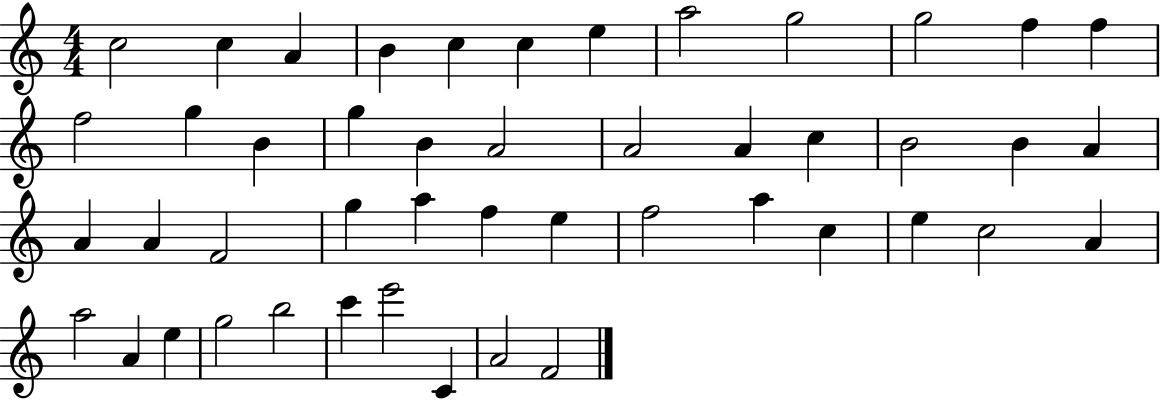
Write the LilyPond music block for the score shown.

{
  \clef treble
  \numericTimeSignature
  \time 4/4
  \key c \major
  c''2 c''4 a'4 | b'4 c''4 c''4 e''4 | a''2 g''2 | g''2 f''4 f''4 | \break f''2 g''4 b'4 | g''4 b'4 a'2 | a'2 a'4 c''4 | b'2 b'4 a'4 | \break a'4 a'4 f'2 | g''4 a''4 f''4 e''4 | f''2 a''4 c''4 | e''4 c''2 a'4 | \break a''2 a'4 e''4 | g''2 b''2 | c'''4 e'''2 c'4 | a'2 f'2 | \break \bar "|."
}